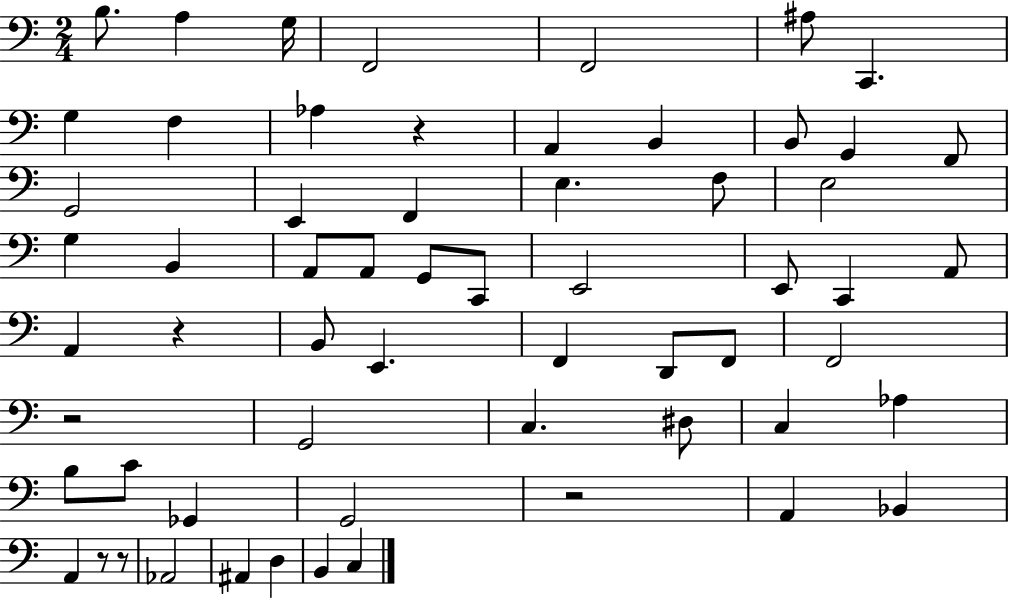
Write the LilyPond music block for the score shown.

{
  \clef bass
  \numericTimeSignature
  \time 2/4
  \key c \major
  b8. a4 g16 | f,2 | f,2 | ais8 c,4. | \break g4 f4 | aes4 r4 | a,4 b,4 | b,8 g,4 f,8 | \break g,2 | e,4 f,4 | e4. f8 | e2 | \break g4 b,4 | a,8 a,8 g,8 c,8 | e,2 | e,8 c,4 a,8 | \break a,4 r4 | b,8 e,4. | f,4 d,8 f,8 | f,2 | \break r2 | g,2 | c4. dis8 | c4 aes4 | \break b8 c'8 ges,4 | g,2 | r2 | a,4 bes,4 | \break a,4 r8 r8 | aes,2 | ais,4 d4 | b,4 c4 | \break \bar "|."
}